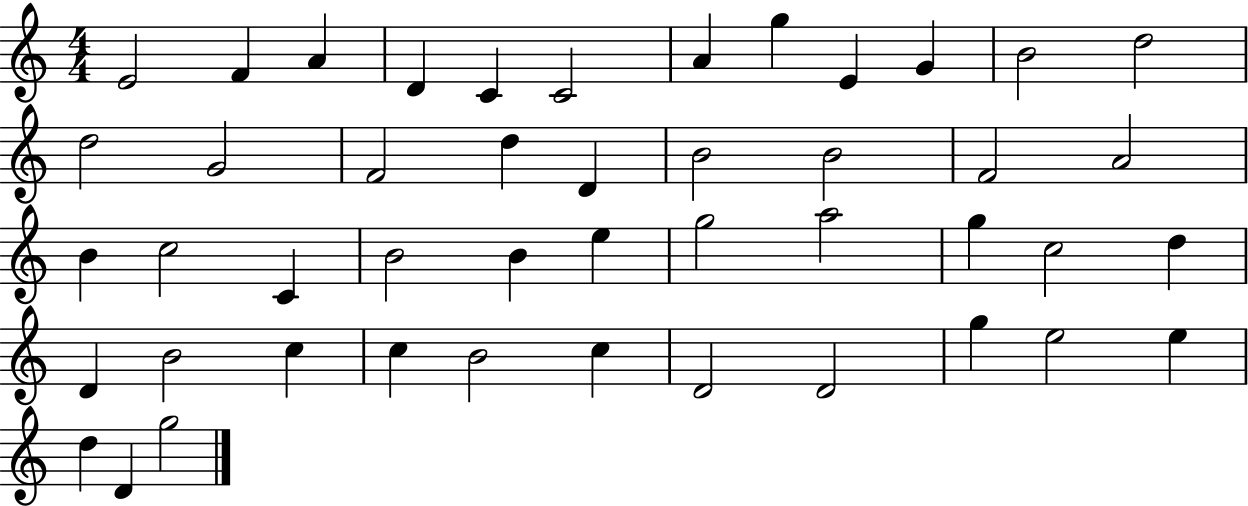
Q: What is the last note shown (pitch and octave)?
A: G5